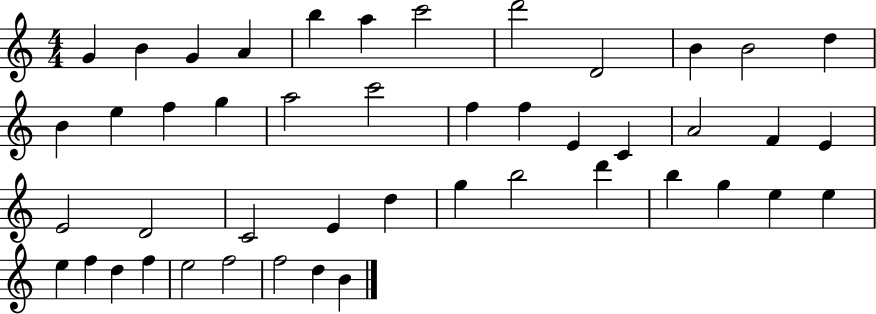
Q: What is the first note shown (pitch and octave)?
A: G4